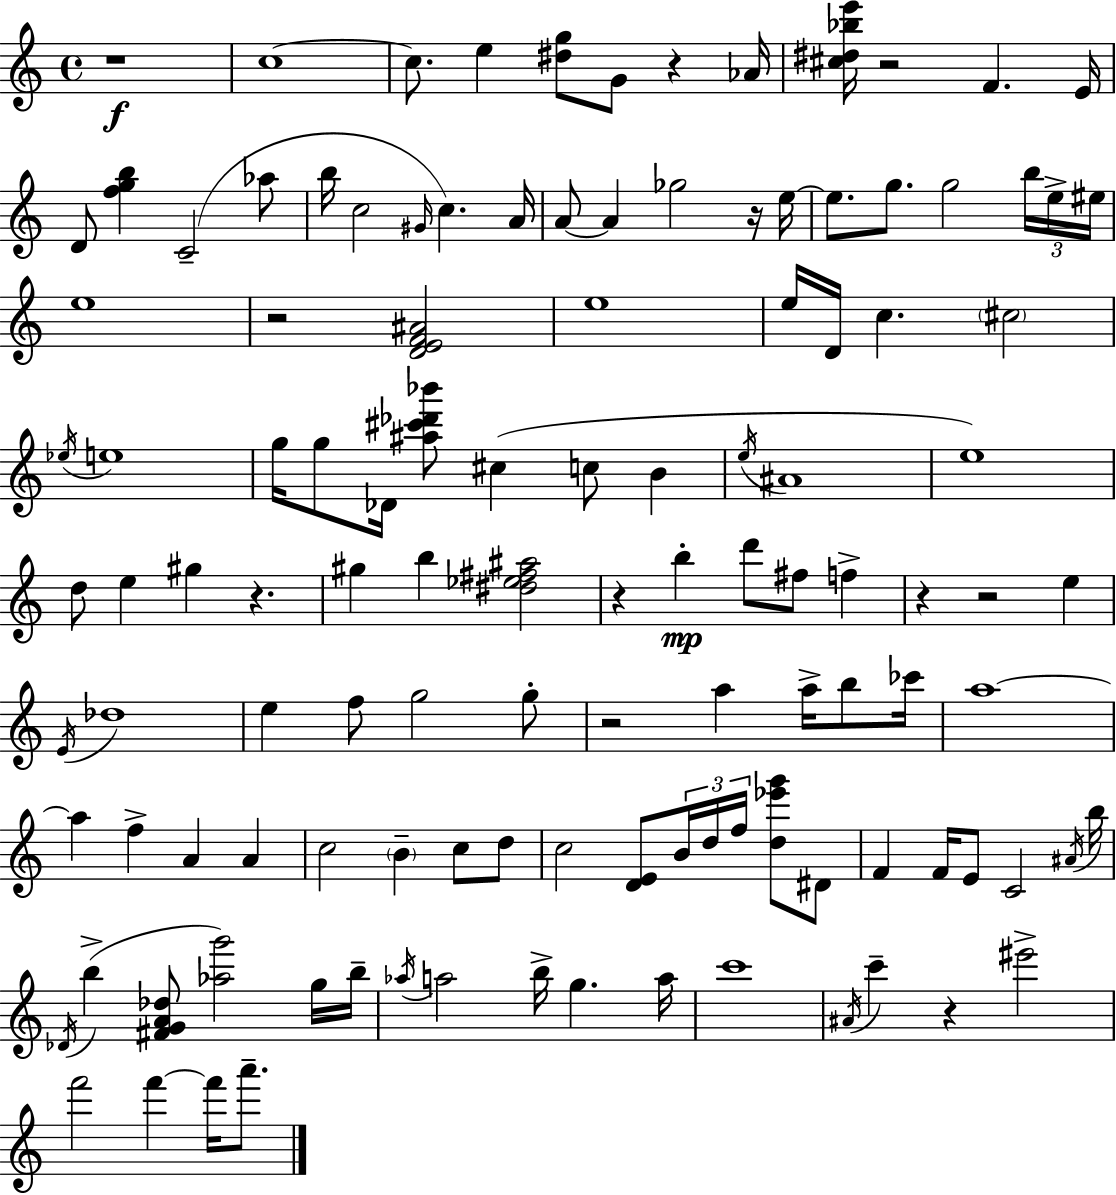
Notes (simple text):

R/w C5/w C5/e. E5/q [D#5,G5]/e G4/e R/q Ab4/s [C#5,D#5,Bb5,E6]/s R/h F4/q. E4/s D4/e [F5,G5,B5]/q C4/h Ab5/e B5/s C5/h {G#4/s} C5/q. A4/s A4/e A4/q Gb5/h R/s E5/s E5/e. G5/e. G5/h 3(B5/s E5/s E#5/s) E5/w R/h [D4,E4,F4,A#4]/h E5/w E5/s D4/s C5/q. C#5/h {Eb5/s} E5/w G5/s G5/e Db4/s [A#5,C#6,Db6,Bb6]/e C#5/q C5/e B4/q {E5/s} A#4/w E5/w D5/e E5/q G#5/q R/q. G#5/q B5/q [D#5,Eb5,F#5,A#5]/h R/q B5/q D6/e F#5/e F5/q R/q R/h E5/q {E4/s} Db5/w E5/q F5/e G5/h G5/e R/h A5/q A5/s B5/e Cb6/s A5/w A5/q F5/q A4/q A4/q C5/h B4/q C5/e D5/e C5/h [D4,E4]/e 3(B4/s D5/s F5/s) [D5,Eb6,G6]/e D#4/e F4/q F4/s E4/e C4/h {A#4/s} B5/s {Db4/s} B5/q [F#4,G4,A4,Db5]/e [Ab5,G6]/h G5/s B5/s {Ab5/s} A5/h B5/s G5/q. A5/s C6/w {A#4/s} C6/q R/q E#6/h F6/h F6/q F6/s A6/e.